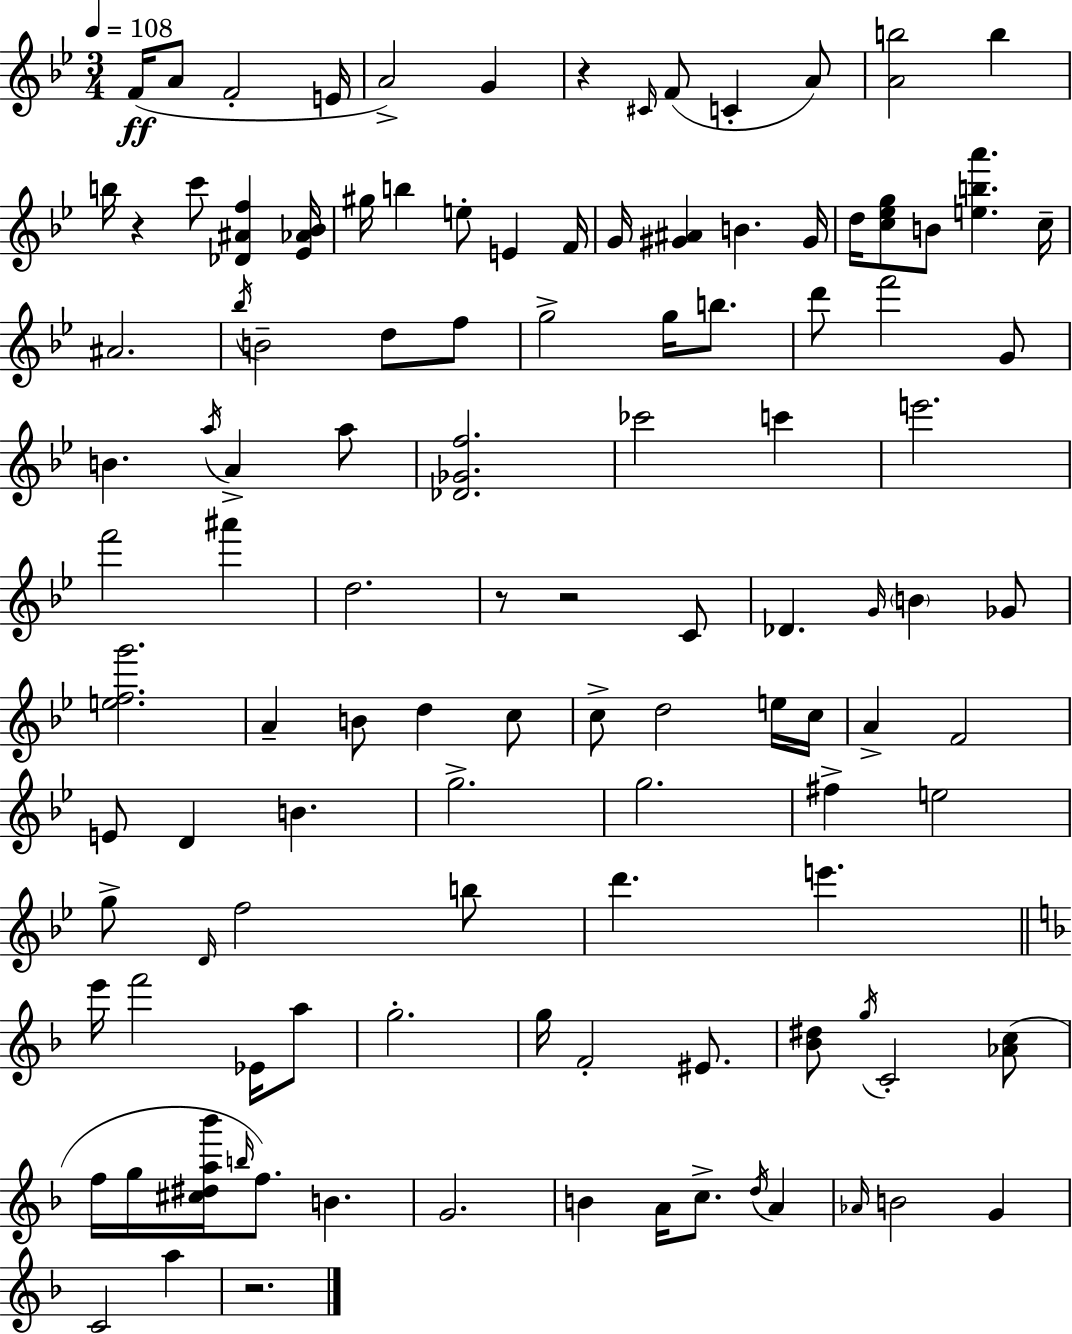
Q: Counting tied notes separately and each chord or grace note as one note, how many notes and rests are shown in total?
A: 115